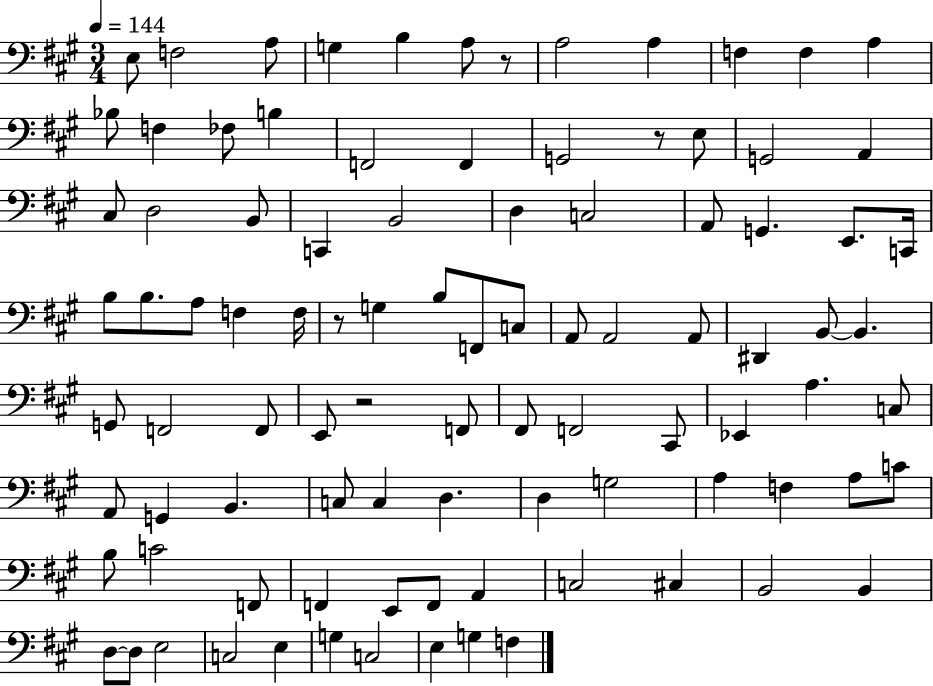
E3/e F3/h A3/e G3/q B3/q A3/e R/e A3/h A3/q F3/q F3/q A3/q Bb3/e F3/q Fb3/e B3/q F2/h F2/q G2/h R/e E3/e G2/h A2/q C#3/e D3/h B2/e C2/q B2/h D3/q C3/h A2/e G2/q. E2/e. C2/s B3/e B3/e. A3/e F3/q F3/s R/e G3/q B3/e F2/e C3/e A2/e A2/h A2/e D#2/q B2/e B2/q. G2/e F2/h F2/e E2/e R/h F2/e F#2/e F2/h C#2/e Eb2/q A3/q. C3/e A2/e G2/q B2/q. C3/e C3/q D3/q. D3/q G3/h A3/q F3/q A3/e C4/e B3/e C4/h F2/e F2/q E2/e F2/e A2/q C3/h C#3/q B2/h B2/q D3/e D3/e E3/h C3/h E3/q G3/q C3/h E3/q G3/q F3/q